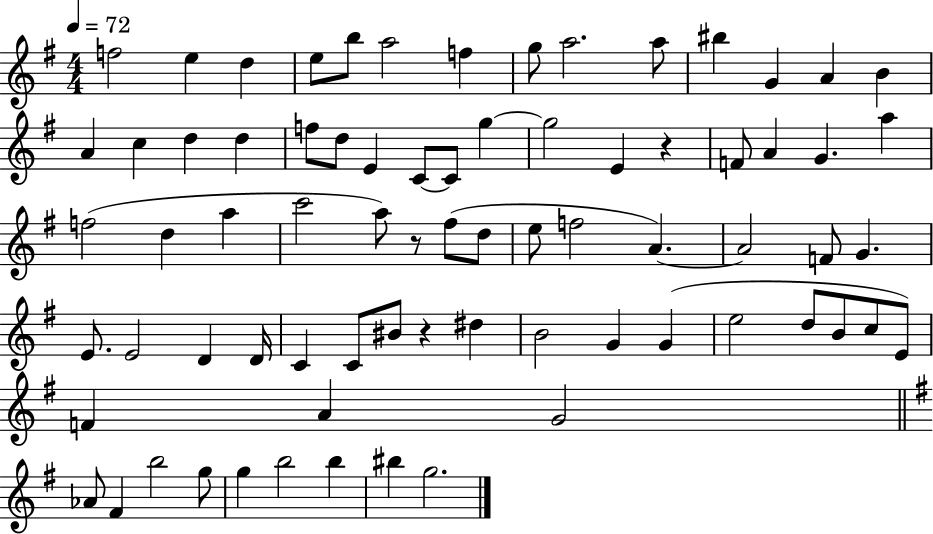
X:1
T:
M:4/4
L:1/8
Q:1/4=72
K:G
=f4 e2 d2 | e b a4 =f2 | g a6 a | ^b2 G2 A2 =B2 |
A2 c2 d2 d2 | =f d E2 C- C g2- | g4 E2 z2 | =F A2 G3 a2 |
(=f4 d2 a2 | c'4 a) z (f d | e =f4 A3-) | A4 =F G3 |
E3/2 E4 D2 D/2 | C2 C ^B z2 ^d2 | B4 G2 (G2 | e4 d B c E) |
=F2 A2 G4 ||
K:G
_A F2 b4 g | g2 b4 b2 | ^b2 g6 |]